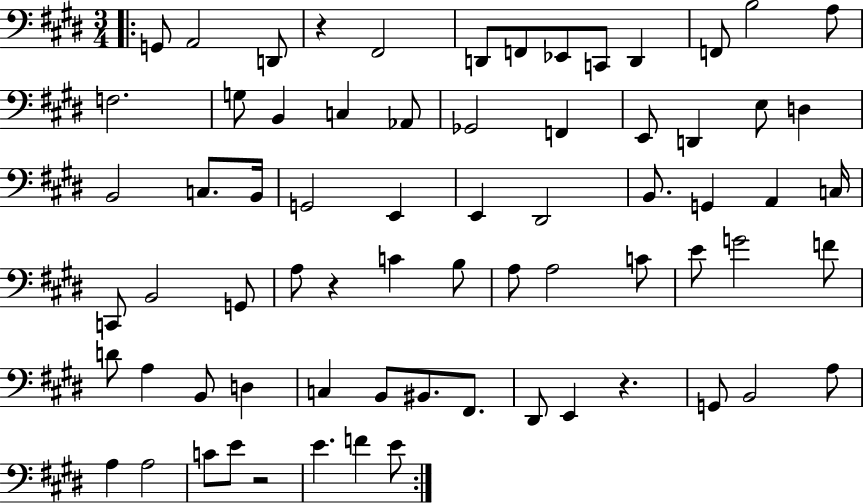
{
  \clef bass
  \numericTimeSignature
  \time 3/4
  \key e \major
  \repeat volta 2 { \bar ".|:" g,8 a,2 d,8 | r4 fis,2 | d,8 f,8 ees,8 c,8 d,4 | f,8 b2 a8 | \break f2. | g8 b,4 c4 aes,8 | ges,2 f,4 | e,8 d,4 e8 d4 | \break b,2 c8. b,16 | g,2 e,4 | e,4 dis,2 | b,8. g,4 a,4 c16 | \break c,8 b,2 g,8 | a8 r4 c'4 b8 | a8 a2 c'8 | e'8 g'2 f'8 | \break d'8 a4 b,8 d4 | c4 b,8 bis,8. fis,8. | dis,8 e,4 r4. | g,8 b,2 a8 | \break a4 a2 | c'8 e'8 r2 | e'4. f'4 e'8 | }
}